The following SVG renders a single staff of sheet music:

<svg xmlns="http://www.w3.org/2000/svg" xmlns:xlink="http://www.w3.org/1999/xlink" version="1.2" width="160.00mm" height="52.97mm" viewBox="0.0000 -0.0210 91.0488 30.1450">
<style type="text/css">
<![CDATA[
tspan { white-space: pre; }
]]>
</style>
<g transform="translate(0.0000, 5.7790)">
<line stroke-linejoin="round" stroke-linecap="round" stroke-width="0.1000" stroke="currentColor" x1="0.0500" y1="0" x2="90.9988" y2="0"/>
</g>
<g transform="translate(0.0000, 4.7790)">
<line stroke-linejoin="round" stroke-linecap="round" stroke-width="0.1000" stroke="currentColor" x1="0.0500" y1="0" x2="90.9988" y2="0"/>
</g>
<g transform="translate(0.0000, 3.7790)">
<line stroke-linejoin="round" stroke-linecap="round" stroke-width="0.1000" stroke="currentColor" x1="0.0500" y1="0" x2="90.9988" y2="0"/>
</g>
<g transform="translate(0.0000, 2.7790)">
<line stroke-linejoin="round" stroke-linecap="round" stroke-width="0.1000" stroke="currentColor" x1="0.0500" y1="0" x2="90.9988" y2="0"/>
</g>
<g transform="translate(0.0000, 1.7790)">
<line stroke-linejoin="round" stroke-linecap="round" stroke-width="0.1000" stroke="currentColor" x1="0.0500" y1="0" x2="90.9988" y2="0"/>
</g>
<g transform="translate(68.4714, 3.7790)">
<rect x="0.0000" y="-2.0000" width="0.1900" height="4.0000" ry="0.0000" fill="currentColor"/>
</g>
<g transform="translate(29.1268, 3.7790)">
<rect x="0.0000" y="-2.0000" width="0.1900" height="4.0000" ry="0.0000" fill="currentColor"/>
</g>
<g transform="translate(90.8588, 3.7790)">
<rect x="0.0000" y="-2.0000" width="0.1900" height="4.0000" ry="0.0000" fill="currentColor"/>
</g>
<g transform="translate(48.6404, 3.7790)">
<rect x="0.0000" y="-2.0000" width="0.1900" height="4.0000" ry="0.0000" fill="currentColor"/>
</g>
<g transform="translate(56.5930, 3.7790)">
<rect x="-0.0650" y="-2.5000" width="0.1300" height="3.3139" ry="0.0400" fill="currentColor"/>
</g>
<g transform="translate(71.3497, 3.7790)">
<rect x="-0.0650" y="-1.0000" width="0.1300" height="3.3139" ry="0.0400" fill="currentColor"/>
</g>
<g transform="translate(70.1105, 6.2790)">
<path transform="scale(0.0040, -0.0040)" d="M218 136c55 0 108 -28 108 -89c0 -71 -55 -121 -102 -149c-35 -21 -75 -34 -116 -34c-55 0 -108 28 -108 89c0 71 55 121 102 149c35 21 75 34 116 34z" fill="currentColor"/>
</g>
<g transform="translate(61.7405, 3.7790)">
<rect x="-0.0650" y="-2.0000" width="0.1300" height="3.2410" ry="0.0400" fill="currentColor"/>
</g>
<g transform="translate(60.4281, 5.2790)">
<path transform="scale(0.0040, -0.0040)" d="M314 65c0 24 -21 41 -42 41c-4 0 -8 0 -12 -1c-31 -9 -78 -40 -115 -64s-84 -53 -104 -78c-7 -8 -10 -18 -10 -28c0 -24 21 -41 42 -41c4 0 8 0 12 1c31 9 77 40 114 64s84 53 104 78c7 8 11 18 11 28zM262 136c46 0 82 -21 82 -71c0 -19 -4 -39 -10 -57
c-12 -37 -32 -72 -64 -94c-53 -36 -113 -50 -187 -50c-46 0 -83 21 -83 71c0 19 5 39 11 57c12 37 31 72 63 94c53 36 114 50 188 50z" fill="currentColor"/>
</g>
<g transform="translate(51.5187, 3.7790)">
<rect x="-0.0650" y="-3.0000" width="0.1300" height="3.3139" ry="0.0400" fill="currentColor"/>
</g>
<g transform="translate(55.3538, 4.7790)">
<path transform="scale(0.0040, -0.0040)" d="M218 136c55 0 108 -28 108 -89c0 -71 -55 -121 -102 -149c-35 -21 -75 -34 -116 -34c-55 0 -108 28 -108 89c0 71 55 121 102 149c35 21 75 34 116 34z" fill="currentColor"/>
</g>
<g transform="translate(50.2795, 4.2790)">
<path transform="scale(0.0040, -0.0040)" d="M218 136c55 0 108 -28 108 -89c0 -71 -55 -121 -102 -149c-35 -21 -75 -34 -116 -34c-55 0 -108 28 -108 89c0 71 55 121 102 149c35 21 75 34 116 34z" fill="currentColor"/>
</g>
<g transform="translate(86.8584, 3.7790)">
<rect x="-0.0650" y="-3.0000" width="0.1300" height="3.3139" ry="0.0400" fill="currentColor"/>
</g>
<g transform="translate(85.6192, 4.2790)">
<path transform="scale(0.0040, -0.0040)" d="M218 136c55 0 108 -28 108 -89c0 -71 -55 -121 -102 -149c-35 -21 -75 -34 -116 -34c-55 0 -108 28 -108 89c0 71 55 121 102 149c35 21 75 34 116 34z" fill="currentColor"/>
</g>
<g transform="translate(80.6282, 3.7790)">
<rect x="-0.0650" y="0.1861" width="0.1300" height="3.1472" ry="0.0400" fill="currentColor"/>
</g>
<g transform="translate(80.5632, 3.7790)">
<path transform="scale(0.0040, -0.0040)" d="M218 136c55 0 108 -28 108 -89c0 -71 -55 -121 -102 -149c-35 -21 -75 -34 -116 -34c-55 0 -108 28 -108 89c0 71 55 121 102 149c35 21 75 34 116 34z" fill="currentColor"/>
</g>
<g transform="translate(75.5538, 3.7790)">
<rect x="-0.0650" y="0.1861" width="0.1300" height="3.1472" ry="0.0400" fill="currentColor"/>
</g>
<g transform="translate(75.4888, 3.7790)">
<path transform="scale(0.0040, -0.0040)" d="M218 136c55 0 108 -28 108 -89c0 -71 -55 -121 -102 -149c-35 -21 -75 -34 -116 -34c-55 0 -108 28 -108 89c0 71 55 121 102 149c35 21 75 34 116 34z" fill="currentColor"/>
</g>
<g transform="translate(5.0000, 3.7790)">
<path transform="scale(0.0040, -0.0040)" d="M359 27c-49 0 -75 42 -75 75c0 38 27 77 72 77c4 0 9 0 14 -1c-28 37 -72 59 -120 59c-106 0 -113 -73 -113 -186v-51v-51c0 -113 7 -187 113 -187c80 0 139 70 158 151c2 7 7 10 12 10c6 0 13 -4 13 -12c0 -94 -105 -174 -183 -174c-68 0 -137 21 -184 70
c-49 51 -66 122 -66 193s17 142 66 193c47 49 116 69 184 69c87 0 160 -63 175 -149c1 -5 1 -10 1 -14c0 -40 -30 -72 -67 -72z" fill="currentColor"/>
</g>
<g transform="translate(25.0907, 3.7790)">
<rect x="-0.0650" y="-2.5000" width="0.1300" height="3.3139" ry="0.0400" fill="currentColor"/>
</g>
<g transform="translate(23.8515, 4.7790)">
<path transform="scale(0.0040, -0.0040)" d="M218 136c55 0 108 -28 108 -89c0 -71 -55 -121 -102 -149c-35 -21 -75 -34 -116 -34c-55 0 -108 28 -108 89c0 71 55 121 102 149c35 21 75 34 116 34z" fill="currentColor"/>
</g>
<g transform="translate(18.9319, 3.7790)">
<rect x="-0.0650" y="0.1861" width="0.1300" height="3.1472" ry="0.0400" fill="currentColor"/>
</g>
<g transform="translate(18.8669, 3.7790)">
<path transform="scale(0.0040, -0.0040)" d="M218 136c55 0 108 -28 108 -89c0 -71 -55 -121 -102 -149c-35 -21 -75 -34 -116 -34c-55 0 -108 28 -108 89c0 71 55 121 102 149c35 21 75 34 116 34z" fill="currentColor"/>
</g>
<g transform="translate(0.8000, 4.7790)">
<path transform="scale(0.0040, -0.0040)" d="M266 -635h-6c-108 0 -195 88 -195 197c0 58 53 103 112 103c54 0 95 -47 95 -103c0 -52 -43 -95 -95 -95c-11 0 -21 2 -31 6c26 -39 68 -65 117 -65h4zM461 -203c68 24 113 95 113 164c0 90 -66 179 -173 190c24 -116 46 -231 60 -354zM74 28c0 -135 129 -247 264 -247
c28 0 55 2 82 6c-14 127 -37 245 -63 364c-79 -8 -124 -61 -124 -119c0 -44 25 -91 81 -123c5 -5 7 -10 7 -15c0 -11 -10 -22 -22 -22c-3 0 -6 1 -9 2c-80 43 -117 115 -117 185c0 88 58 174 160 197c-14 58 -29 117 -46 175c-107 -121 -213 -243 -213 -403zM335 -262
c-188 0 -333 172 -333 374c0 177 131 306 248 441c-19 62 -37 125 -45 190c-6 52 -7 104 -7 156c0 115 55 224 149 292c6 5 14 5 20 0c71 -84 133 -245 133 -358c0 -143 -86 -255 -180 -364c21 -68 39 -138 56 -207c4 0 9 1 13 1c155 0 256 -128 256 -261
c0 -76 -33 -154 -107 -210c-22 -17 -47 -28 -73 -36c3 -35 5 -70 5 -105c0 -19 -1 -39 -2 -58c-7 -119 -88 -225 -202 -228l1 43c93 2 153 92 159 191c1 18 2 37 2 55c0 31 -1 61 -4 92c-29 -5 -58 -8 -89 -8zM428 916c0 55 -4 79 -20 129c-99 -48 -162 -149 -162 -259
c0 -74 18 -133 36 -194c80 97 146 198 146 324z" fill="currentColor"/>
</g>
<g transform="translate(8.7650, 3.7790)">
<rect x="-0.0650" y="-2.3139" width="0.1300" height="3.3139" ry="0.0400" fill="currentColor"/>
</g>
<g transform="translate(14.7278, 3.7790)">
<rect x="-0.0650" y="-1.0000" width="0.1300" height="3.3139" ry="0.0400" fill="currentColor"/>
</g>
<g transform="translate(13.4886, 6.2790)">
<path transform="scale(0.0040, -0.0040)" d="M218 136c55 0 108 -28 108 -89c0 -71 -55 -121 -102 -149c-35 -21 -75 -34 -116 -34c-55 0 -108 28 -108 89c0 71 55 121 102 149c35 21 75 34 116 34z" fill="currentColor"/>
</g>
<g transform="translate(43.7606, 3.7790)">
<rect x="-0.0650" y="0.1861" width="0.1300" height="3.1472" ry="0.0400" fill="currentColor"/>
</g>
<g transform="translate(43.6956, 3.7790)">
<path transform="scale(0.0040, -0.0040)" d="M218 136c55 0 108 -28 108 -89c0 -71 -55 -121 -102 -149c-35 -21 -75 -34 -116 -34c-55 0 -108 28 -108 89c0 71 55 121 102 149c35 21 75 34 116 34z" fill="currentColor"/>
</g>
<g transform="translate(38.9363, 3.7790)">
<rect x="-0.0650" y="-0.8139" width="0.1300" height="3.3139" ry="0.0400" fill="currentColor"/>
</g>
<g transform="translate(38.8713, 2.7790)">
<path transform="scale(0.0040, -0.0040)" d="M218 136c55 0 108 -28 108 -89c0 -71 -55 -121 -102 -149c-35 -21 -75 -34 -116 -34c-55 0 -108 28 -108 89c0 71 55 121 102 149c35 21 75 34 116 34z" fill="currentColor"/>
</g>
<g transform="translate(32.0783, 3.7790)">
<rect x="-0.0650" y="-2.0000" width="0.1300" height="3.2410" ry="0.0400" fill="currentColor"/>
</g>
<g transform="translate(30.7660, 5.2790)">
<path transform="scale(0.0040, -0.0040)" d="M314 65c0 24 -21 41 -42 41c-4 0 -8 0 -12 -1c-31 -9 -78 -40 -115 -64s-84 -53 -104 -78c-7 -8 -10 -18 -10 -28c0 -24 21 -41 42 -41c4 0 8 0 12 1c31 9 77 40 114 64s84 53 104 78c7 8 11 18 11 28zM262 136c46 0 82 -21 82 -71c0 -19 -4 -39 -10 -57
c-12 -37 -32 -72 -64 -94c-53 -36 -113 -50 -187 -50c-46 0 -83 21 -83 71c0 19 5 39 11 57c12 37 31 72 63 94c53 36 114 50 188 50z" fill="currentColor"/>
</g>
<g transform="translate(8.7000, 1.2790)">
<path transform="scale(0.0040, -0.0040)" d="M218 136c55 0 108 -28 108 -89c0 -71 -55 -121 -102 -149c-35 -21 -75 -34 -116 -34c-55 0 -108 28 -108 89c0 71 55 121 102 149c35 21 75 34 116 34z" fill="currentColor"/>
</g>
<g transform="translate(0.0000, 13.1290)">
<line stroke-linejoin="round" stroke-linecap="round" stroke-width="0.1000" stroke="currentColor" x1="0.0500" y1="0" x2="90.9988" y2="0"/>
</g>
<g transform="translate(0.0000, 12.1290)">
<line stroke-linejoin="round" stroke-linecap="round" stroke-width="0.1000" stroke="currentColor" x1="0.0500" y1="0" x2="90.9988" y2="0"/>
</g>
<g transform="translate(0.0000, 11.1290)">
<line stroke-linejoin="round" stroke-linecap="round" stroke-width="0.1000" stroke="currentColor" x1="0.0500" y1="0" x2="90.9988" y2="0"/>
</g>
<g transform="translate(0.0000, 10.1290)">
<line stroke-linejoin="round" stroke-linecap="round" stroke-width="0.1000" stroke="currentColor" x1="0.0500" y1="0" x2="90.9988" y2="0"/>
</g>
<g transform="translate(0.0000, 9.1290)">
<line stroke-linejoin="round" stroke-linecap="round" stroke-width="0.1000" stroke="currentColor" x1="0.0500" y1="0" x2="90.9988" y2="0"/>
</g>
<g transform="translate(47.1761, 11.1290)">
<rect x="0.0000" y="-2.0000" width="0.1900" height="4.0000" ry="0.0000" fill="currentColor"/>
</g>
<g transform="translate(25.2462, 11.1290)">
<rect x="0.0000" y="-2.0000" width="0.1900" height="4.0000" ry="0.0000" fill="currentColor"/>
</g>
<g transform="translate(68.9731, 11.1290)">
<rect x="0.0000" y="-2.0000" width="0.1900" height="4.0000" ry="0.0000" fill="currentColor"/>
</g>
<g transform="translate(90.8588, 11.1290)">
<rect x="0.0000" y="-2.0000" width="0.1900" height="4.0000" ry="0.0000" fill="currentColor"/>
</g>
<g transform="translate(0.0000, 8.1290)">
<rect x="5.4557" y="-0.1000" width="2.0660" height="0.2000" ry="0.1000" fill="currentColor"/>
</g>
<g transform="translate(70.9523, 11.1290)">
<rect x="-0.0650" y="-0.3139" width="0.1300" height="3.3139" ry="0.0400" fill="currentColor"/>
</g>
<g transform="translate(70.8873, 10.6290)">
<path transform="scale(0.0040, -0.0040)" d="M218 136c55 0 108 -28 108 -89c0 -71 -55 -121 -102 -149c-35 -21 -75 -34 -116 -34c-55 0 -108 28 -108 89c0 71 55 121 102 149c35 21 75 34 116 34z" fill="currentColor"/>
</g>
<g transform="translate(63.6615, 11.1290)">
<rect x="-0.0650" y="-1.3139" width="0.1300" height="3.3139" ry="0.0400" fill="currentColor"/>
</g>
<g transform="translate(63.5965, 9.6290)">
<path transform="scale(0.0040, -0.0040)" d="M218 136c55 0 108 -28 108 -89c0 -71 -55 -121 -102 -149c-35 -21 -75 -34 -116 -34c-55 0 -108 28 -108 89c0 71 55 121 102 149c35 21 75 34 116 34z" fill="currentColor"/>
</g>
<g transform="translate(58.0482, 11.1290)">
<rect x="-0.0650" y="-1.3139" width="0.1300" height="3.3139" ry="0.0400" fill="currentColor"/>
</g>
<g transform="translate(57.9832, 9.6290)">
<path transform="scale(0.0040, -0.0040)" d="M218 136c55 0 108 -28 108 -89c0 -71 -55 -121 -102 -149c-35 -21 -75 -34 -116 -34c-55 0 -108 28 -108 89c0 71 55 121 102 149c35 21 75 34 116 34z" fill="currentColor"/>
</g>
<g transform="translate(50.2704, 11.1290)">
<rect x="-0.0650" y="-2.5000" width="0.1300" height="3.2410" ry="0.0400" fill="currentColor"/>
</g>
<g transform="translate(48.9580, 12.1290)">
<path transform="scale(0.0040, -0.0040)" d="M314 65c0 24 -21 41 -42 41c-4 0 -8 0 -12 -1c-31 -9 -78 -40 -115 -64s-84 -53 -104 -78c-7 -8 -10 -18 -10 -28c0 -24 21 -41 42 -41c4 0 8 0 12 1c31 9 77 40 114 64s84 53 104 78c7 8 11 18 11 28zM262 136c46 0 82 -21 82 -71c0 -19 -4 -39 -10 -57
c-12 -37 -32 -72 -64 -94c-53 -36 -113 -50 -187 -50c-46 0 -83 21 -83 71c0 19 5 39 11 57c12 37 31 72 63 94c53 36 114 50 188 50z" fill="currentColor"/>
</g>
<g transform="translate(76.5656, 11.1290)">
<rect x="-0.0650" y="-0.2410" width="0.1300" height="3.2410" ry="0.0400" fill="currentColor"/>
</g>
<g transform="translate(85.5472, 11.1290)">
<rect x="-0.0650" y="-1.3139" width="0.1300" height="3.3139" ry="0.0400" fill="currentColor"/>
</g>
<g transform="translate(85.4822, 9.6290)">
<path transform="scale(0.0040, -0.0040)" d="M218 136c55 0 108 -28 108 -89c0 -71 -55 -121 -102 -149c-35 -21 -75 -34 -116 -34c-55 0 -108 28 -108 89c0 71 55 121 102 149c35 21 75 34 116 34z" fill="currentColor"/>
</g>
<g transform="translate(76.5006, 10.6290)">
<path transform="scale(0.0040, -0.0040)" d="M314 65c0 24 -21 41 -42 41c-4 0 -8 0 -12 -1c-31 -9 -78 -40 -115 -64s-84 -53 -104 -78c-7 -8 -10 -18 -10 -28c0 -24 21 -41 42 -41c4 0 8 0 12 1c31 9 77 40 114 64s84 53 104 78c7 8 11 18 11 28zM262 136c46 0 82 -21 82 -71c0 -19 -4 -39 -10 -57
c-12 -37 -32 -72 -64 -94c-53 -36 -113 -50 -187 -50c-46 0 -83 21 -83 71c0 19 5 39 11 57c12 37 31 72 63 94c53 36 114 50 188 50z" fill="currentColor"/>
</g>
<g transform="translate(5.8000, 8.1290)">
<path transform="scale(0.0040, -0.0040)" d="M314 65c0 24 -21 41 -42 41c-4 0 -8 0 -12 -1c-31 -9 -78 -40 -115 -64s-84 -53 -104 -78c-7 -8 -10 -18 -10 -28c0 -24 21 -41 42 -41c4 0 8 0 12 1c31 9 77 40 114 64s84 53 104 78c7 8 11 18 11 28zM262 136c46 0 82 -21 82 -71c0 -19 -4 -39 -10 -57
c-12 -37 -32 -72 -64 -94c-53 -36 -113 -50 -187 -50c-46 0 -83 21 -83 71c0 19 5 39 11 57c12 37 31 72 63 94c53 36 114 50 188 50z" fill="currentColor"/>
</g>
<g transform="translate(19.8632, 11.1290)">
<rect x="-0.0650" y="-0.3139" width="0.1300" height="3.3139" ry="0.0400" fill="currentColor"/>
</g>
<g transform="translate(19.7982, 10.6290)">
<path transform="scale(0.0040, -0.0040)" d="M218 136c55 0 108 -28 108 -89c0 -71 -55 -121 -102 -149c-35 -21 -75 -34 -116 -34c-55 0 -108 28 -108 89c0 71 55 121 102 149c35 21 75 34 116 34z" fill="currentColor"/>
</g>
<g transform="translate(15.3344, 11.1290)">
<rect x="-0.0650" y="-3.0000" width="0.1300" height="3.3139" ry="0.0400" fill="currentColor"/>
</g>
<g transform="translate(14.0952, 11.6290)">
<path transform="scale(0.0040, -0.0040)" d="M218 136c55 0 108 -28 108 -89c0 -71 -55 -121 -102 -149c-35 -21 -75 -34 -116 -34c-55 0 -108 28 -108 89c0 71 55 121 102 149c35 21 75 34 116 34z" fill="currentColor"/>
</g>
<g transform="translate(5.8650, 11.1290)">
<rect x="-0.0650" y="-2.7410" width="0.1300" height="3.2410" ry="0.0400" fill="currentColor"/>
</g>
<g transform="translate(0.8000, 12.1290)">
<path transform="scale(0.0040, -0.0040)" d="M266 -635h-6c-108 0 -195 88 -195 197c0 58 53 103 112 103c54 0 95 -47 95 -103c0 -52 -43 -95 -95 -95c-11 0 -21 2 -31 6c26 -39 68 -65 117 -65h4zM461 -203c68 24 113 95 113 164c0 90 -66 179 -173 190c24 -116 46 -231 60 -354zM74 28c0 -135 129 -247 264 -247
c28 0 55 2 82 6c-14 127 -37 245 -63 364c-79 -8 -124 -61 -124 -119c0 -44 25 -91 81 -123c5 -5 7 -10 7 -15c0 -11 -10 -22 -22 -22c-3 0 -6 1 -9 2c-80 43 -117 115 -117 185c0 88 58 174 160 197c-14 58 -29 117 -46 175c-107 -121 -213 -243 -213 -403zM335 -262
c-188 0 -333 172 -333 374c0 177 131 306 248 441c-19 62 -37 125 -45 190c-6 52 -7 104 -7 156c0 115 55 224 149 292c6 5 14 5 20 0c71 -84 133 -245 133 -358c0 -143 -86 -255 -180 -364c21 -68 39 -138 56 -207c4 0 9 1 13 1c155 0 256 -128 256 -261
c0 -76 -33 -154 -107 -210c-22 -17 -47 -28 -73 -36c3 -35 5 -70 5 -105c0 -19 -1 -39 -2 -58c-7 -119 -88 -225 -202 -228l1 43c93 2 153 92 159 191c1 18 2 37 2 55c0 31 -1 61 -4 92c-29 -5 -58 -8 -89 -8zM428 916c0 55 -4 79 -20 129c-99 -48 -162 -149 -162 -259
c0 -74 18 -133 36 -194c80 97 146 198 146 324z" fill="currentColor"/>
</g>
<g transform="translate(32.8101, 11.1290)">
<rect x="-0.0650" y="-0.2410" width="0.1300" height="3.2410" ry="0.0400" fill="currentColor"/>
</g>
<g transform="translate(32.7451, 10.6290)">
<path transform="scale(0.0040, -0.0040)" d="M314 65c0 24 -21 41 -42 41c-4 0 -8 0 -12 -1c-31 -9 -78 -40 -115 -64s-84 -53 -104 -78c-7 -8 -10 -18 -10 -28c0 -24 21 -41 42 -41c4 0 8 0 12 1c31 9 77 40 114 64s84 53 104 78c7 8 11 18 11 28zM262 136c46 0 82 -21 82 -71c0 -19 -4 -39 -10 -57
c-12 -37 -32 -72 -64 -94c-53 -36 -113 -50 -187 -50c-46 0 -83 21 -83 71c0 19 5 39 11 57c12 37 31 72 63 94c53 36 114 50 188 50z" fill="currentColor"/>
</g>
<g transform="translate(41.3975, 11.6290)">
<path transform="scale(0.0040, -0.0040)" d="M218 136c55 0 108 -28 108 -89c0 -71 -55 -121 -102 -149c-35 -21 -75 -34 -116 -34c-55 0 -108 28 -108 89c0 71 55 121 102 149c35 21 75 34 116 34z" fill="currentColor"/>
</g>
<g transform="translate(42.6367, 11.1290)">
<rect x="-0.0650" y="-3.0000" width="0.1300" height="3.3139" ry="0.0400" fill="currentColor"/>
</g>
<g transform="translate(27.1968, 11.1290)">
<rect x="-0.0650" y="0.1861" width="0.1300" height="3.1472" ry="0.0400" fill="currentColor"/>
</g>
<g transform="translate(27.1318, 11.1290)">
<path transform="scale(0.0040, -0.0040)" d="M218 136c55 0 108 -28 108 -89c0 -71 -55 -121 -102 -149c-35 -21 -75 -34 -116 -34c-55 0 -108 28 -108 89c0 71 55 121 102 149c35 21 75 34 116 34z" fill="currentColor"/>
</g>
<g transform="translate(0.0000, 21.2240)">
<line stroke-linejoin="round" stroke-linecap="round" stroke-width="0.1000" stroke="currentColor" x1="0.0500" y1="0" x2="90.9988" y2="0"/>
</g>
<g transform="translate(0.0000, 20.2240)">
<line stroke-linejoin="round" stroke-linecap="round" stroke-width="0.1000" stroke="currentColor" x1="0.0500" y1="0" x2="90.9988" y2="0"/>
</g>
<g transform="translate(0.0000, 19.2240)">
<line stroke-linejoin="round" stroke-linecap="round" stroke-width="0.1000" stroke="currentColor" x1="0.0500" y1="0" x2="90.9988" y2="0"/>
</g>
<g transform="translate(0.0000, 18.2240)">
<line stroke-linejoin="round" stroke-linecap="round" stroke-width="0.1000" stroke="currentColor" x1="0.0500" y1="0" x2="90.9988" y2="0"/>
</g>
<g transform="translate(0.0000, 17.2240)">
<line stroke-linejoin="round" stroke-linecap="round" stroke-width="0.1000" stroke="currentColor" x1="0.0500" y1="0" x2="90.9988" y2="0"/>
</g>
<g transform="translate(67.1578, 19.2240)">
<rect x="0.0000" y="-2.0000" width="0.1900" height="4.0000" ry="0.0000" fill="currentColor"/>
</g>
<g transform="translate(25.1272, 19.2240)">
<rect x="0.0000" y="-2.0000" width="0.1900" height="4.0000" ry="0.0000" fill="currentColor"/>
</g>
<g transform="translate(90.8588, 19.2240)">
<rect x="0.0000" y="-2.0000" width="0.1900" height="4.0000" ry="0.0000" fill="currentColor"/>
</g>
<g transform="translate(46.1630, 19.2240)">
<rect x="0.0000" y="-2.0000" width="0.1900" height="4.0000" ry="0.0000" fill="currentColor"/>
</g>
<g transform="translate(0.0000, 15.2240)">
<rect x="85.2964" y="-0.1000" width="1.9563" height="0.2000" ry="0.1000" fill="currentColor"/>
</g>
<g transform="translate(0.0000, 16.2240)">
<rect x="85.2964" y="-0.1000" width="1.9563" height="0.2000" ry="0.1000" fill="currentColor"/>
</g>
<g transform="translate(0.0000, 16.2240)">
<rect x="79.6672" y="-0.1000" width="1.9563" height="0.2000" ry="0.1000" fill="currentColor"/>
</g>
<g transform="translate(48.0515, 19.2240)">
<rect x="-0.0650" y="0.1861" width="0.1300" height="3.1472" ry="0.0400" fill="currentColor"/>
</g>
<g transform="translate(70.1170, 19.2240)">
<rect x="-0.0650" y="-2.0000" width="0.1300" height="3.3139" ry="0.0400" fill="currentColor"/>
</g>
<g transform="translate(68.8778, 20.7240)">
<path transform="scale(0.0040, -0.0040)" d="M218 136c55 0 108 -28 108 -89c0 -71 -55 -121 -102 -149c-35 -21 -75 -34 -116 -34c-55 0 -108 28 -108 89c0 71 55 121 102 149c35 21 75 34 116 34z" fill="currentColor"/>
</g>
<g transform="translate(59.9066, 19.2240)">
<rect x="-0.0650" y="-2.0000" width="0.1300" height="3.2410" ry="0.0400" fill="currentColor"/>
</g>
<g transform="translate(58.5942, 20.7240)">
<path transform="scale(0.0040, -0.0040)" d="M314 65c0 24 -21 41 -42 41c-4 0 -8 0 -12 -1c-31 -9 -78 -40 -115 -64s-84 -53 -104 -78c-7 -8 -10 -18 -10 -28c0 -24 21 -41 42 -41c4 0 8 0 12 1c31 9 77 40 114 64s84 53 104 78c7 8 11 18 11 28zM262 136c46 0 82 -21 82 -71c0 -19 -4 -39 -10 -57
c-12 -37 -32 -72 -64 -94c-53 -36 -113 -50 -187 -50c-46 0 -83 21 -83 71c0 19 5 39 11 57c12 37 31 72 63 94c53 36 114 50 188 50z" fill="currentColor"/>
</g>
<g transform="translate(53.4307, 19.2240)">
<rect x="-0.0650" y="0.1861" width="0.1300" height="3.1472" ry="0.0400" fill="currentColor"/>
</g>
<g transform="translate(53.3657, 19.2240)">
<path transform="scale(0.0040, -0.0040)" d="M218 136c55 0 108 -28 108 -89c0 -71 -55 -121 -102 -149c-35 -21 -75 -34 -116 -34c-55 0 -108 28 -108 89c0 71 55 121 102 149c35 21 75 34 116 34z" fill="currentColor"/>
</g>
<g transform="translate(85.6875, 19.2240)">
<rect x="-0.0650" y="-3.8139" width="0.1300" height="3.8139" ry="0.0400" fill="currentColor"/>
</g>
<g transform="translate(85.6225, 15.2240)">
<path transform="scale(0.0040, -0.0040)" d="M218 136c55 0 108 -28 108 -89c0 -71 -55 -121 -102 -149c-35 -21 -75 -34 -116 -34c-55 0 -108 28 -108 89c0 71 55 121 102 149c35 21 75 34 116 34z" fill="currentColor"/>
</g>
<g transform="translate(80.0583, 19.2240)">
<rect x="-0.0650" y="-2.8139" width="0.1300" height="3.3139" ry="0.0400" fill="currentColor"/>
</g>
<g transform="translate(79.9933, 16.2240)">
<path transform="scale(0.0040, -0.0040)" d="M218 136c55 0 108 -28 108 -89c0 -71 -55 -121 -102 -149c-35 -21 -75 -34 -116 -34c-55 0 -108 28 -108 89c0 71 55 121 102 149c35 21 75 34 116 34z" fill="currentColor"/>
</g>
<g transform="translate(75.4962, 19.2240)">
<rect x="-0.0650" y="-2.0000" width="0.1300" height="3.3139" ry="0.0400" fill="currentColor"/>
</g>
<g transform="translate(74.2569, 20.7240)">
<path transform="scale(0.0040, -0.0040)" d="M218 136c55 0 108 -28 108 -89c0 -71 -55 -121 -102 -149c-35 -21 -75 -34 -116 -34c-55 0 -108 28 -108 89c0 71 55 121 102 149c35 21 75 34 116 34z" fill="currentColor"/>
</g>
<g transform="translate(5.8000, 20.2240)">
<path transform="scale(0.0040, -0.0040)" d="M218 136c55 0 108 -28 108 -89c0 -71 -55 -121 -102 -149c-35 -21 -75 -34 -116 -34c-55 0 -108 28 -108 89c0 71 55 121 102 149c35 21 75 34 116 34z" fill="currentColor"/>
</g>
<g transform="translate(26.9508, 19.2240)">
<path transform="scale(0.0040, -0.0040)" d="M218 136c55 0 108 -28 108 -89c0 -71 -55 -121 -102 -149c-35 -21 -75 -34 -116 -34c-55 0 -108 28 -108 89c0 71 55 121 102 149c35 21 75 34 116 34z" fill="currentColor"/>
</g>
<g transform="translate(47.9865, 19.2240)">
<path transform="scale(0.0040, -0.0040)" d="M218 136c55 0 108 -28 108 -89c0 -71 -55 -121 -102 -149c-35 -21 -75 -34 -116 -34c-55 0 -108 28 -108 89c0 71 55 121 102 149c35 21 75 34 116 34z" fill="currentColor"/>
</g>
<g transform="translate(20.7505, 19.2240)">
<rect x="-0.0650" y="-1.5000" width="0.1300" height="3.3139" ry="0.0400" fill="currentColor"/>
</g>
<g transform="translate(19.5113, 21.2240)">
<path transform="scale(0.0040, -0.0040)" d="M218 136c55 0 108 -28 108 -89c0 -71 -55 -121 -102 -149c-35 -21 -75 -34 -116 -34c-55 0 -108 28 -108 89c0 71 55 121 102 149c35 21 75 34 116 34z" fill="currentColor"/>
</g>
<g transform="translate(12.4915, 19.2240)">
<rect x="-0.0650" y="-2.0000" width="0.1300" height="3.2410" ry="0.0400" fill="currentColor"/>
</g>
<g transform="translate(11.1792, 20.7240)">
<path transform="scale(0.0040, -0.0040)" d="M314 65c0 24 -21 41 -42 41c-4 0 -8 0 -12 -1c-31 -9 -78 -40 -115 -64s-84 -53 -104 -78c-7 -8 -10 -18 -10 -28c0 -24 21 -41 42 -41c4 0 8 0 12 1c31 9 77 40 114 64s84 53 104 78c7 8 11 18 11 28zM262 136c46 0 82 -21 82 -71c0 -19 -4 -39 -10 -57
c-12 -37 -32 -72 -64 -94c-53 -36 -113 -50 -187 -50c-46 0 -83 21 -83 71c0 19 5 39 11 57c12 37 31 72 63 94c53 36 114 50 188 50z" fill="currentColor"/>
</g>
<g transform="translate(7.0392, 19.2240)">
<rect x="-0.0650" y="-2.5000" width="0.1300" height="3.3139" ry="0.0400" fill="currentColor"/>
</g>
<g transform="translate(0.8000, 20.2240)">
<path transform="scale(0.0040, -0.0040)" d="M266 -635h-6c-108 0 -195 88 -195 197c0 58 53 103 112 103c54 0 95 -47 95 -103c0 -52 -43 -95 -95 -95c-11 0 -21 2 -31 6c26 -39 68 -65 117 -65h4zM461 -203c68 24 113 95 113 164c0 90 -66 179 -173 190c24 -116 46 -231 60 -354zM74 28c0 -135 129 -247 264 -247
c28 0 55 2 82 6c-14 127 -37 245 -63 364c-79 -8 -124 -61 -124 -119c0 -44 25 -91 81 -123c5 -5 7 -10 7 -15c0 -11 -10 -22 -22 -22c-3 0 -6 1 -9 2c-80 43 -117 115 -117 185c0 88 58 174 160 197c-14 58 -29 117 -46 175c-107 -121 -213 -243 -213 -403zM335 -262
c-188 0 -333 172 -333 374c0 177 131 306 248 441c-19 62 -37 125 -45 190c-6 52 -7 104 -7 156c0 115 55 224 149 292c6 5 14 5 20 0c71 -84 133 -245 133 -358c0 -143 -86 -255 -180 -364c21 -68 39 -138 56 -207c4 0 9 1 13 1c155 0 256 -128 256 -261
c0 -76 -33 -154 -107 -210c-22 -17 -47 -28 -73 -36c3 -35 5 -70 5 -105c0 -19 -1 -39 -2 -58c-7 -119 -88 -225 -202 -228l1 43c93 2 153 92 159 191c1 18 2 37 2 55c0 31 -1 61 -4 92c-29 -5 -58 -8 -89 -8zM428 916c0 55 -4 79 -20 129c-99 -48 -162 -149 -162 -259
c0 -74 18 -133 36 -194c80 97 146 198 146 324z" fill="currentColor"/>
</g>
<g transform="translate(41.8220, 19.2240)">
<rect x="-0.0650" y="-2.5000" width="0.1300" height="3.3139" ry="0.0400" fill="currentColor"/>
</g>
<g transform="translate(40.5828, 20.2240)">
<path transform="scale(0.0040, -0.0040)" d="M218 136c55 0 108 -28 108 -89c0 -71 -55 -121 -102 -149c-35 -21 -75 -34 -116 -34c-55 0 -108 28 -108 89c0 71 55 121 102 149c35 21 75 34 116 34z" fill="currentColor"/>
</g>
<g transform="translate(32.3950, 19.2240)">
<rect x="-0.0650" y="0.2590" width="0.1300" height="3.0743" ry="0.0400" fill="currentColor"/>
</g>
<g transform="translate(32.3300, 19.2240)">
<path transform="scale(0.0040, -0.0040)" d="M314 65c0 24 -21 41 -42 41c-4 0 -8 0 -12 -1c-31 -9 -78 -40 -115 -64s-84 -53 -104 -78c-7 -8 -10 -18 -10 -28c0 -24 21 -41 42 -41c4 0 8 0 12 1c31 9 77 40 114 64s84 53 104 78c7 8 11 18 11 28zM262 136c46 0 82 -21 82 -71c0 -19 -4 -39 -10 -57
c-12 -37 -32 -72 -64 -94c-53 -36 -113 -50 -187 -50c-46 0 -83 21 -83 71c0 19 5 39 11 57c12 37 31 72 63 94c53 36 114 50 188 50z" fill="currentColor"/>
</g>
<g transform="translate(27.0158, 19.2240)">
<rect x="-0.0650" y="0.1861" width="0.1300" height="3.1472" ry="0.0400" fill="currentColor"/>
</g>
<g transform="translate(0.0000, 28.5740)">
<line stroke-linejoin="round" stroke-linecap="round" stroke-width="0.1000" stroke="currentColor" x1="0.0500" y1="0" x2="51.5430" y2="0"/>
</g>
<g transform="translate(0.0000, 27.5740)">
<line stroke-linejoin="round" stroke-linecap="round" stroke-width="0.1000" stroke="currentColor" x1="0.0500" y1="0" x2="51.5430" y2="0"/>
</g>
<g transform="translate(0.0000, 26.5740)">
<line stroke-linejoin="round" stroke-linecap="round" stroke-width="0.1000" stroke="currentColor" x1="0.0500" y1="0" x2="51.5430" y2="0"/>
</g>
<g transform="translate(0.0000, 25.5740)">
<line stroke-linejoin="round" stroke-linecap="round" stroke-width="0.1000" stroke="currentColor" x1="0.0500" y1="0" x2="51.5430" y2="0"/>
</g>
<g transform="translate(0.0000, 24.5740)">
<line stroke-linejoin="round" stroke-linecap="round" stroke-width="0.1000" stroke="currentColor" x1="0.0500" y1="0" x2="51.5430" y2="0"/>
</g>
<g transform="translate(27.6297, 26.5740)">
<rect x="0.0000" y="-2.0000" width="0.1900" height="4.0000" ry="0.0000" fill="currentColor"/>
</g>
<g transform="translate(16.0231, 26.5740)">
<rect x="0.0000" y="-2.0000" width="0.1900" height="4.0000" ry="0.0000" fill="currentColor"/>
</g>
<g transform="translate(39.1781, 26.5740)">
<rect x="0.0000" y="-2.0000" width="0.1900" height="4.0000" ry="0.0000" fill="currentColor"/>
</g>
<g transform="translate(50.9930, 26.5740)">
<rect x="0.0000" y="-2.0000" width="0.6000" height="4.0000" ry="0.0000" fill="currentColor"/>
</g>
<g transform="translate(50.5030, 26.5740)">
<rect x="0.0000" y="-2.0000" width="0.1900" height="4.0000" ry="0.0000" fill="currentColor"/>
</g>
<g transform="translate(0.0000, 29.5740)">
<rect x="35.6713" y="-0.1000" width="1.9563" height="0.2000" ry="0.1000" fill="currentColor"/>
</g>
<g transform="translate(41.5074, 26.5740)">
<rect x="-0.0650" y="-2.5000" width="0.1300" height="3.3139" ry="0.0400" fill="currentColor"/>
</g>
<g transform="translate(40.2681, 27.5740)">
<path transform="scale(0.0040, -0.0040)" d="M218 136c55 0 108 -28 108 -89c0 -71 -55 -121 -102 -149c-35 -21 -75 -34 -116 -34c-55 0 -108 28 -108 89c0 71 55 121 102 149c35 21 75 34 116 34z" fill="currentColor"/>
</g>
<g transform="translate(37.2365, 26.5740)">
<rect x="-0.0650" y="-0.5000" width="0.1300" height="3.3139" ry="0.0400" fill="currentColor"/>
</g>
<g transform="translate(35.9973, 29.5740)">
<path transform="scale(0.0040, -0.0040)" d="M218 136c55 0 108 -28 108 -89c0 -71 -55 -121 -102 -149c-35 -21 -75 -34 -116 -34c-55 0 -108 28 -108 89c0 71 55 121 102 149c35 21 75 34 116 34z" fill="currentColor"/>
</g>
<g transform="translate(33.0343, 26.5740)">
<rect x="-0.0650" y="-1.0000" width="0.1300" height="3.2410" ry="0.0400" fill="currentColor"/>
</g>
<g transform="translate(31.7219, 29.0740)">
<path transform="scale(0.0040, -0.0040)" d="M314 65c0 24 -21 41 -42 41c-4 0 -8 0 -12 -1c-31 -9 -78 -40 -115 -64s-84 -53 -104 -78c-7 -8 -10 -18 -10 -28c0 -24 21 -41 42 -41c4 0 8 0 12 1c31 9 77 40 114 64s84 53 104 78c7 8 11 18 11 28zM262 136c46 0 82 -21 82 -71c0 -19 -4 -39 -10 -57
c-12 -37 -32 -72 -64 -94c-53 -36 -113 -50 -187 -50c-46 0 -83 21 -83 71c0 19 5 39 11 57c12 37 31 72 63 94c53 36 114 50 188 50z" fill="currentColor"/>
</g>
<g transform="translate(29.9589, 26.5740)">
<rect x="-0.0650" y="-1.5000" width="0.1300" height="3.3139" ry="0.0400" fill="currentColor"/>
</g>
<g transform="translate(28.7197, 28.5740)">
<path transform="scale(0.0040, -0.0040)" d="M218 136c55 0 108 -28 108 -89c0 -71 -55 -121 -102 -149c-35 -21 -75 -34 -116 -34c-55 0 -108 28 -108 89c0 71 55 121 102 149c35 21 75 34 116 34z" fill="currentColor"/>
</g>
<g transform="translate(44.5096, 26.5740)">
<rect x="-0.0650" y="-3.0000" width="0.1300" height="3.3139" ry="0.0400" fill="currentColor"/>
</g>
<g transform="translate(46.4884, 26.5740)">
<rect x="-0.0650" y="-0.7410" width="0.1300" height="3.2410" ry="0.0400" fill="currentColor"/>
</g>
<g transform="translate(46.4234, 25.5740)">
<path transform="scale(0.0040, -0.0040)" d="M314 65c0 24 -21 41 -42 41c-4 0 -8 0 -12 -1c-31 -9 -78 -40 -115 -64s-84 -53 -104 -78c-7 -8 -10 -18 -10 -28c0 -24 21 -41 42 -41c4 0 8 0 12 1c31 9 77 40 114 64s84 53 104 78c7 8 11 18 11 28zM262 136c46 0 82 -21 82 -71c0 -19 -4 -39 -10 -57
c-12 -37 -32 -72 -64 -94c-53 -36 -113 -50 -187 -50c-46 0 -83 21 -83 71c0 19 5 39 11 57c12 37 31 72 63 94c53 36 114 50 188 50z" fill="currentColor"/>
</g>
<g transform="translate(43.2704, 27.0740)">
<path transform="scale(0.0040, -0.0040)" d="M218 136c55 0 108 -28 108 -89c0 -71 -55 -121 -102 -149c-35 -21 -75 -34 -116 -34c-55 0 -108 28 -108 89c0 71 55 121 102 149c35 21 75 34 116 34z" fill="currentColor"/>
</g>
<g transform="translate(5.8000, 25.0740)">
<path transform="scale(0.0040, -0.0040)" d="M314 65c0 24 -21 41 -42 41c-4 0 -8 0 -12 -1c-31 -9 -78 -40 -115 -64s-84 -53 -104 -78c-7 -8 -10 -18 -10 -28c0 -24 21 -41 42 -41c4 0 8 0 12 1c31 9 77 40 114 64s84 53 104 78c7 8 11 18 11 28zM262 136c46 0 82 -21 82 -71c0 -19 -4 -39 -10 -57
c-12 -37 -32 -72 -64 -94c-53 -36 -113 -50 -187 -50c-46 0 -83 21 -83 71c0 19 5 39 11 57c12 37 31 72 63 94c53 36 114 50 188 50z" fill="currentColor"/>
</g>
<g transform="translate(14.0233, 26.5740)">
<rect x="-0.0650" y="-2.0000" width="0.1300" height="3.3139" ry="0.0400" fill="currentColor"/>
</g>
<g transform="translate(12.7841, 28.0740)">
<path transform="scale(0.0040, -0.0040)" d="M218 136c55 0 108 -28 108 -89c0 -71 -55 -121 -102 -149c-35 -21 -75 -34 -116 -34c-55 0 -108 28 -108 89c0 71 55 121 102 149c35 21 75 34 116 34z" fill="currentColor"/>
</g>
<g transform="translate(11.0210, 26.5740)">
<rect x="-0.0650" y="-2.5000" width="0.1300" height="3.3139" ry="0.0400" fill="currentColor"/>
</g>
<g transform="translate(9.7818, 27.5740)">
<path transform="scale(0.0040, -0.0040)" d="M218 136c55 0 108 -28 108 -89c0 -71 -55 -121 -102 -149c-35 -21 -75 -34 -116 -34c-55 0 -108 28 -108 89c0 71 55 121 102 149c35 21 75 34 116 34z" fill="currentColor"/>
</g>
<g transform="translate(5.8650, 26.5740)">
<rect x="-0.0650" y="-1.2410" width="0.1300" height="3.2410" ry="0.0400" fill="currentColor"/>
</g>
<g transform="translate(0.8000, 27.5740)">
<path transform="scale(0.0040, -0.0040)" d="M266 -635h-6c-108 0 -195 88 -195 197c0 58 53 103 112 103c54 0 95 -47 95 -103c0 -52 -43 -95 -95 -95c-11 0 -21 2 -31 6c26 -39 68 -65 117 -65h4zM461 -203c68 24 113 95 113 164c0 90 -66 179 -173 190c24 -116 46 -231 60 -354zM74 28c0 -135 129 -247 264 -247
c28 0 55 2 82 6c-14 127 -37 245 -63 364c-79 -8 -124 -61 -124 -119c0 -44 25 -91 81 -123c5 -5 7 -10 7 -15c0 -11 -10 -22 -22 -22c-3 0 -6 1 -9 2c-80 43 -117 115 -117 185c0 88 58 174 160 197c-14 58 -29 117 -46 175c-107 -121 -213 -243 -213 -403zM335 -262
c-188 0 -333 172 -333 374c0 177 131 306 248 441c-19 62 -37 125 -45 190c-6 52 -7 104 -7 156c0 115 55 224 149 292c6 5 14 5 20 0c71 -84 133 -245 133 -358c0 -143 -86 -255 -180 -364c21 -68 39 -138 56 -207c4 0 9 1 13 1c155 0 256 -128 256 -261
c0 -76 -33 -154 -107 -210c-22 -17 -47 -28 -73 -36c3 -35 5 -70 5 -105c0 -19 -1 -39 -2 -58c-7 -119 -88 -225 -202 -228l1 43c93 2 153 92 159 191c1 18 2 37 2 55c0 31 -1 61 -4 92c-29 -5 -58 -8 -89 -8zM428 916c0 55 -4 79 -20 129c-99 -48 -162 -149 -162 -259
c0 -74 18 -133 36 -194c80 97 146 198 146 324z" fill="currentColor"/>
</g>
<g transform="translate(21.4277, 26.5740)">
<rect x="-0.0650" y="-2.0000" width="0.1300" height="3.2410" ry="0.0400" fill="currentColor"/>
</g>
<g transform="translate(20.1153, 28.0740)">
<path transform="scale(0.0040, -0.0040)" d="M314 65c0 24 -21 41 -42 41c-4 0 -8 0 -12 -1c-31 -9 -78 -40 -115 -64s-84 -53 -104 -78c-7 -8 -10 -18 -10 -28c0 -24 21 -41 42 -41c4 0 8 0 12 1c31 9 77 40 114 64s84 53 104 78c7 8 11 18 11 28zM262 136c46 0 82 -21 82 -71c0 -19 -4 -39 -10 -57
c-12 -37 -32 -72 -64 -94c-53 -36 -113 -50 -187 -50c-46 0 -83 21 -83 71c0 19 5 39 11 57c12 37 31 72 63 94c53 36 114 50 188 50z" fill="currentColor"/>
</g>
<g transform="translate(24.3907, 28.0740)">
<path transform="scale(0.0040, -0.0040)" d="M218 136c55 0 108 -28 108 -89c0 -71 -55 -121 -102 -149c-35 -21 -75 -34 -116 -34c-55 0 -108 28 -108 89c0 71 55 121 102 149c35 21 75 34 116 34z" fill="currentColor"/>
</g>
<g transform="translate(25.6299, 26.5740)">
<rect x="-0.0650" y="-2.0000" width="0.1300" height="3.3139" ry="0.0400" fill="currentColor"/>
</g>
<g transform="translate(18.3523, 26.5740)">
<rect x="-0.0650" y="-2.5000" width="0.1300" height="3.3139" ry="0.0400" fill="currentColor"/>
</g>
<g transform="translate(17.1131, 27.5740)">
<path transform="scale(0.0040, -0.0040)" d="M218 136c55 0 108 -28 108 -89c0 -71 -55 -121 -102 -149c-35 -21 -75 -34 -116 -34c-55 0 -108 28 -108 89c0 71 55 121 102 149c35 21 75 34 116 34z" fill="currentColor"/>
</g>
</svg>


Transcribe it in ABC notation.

X:1
T:
M:C
L:1/8
K:C
g2 D2 B2 G2 | F4 d2 B2 | A2 G2 F4 | D2 B2 B2 A2 |
a4 A2 c2 | B2 c4 A2 | G4 e2 e2 | c2 c4 e2 |
G2 F4 E2 | B2 B4 G2 | B2 B2 F4 | F2 F2 a2 c'2 |
e4 G2 F2 | G2 F4 F2 | E2 D4 C2 | G2 A2 d4 |]